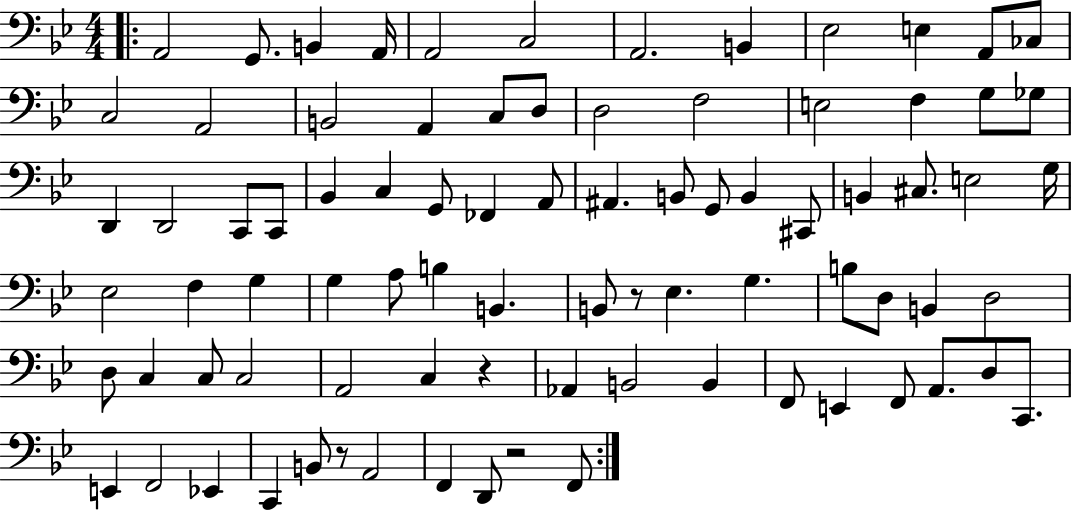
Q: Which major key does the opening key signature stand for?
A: Bb major